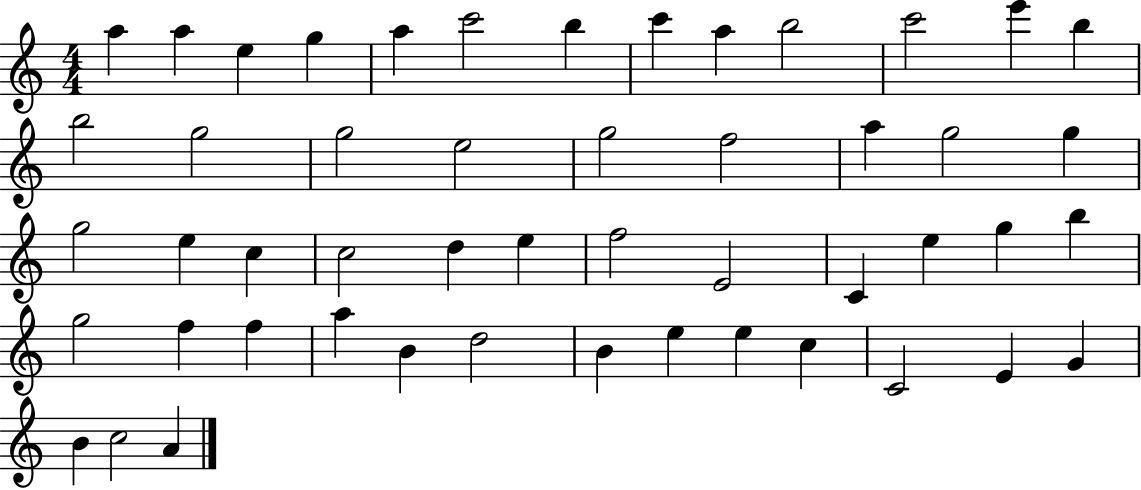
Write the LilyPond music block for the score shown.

{
  \clef treble
  \numericTimeSignature
  \time 4/4
  \key c \major
  a''4 a''4 e''4 g''4 | a''4 c'''2 b''4 | c'''4 a''4 b''2 | c'''2 e'''4 b''4 | \break b''2 g''2 | g''2 e''2 | g''2 f''2 | a''4 g''2 g''4 | \break g''2 e''4 c''4 | c''2 d''4 e''4 | f''2 e'2 | c'4 e''4 g''4 b''4 | \break g''2 f''4 f''4 | a''4 b'4 d''2 | b'4 e''4 e''4 c''4 | c'2 e'4 g'4 | \break b'4 c''2 a'4 | \bar "|."
}